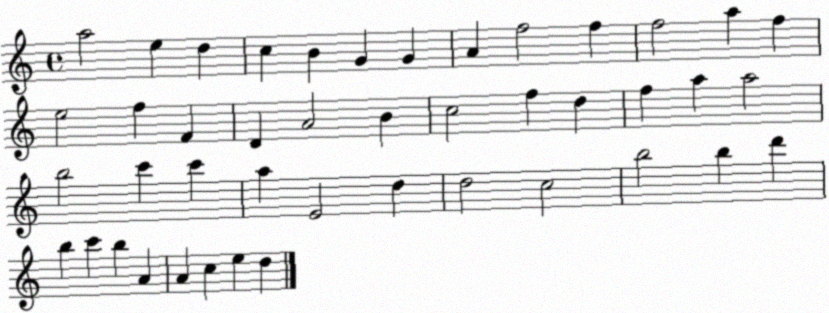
X:1
T:
M:C
L:1/8
K:C
a4 e2 d2 | c2 B2 G2 G2 | A2 f4 f2 | f4 a2 f2 |
e4 f2 F2 | D2 A4 B2 | c4 f2 d2 | f2 a2 a4 |
b4 c'2 c'2 | a2 E4 d2 | d4 c4 | b4 b2 d'2 |
b2 c'2 b2 A2 | A2 c2 e2 d2 |]